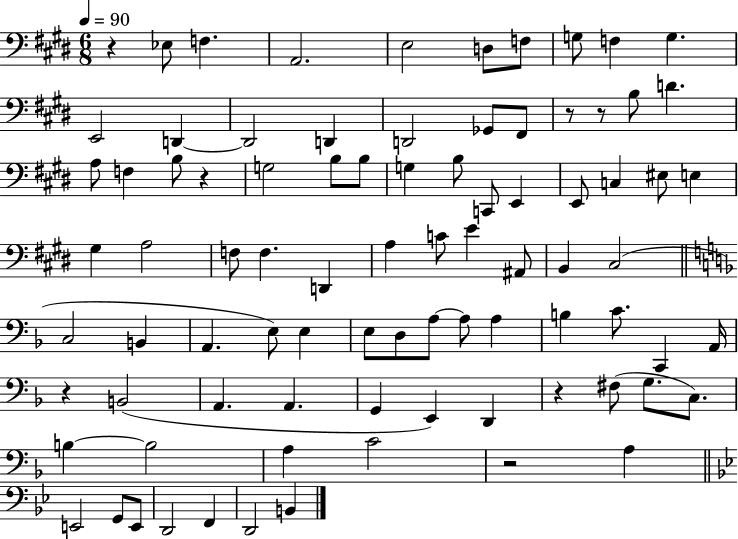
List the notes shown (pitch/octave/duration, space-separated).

R/q Eb3/e F3/q. A2/h. E3/h D3/e F3/e G3/e F3/q G3/q. E2/h D2/q D2/h D2/q D2/h Gb2/e F#2/e R/e R/e B3/e D4/q. A3/e F3/q B3/e R/q G3/h B3/e B3/e G3/q B3/e C2/e E2/q E2/e C3/q E#3/e E3/q G#3/q A3/h F3/e F3/q. D2/q A3/q C4/e E4/q A#2/e B2/q C#3/h C3/h B2/q A2/q. E3/e E3/q E3/e D3/e A3/e A3/e A3/q B3/q C4/e. C2/q A2/s R/q B2/h A2/q. A2/q. G2/q E2/q D2/q R/q F#3/e G3/e. C3/e. B3/q B3/h A3/q C4/h R/h A3/q E2/h G2/e E2/e D2/h F2/q D2/h B2/q